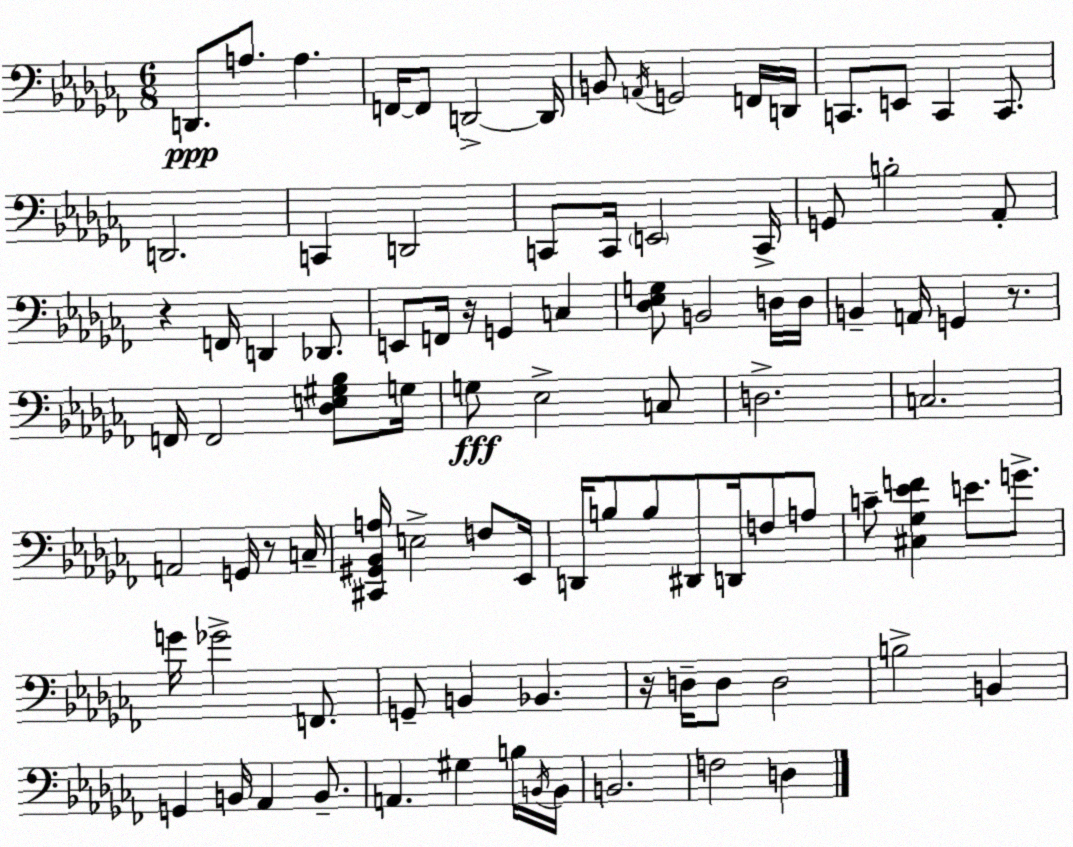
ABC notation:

X:1
T:
M:6/8
L:1/8
K:Abm clef=bass
!ppp!=D,,3/2 =A,3/2 =A,3 | =F,,/2- =F,, !accent!=D,,4- =D,,/2 | =B,, {/=A,,/2} =G,,4 =F,,/2 =D,,/2 | =C,,3/2 =E,, =C,,2 =C,,3/2 |
=D,,6 | =C,,2 =D,,4 | =C,, =C,,/2 =E,,4 !accent!=C,,/2 | =G,, .=B,4 .A,, |
z2 =F,,/2 =D,,2 _D,,3/2 | =E,, =F,,/2 z/2 =G,,2 =C,2 | [D,E,=G,] =B,,4 =D,/2 =D,/2 | !tenuto!=B,,2 =A,,/2 =G,,2 z3/2 |
=F,,/2 =F,,4 [D,=E,^G,B,] =G,/2 | !fff!=G, !accent!E,4 =C, | !accent!=D,6 | =C,6 |
=A,,4 =G,,/2 z !tenuto!=C,/2 | [^C,,^G,,B,,=A,]/2 !accent!=E,4 =F, _E,,/2 | =D,,/2 =B, =B, ^D,, =D,,/2 =F, =A, | !tenuto!=C [^C,G,E=F]2 =E3/2 !accent!=G3/2 |
=G/2 !accent!_G4 =F,,3/2 | !tenuto!=G,, =B,,2 _B,,3 | z/2 !tenuto!=D,/2 =D, =D,4 | !accent!=B,4 =B,,2 |
=G,,2 =B,,/2 A,,2 !tenuto!=B,,3/2 | =A,,3 ^G,2 =B,/2 {/=B,,/2} =B,,/2 | =B,,6 | =F,4 =D,2 |]